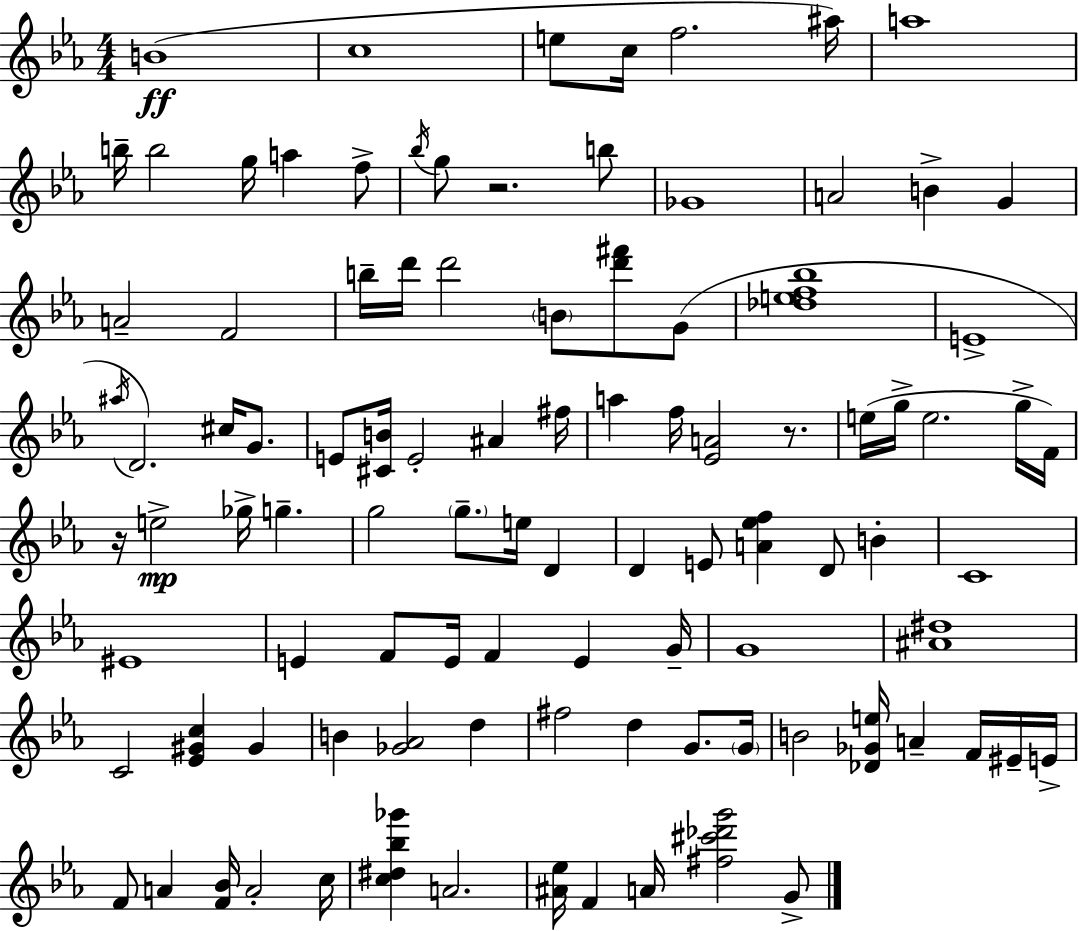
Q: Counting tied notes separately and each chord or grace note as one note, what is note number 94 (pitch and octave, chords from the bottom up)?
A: A4